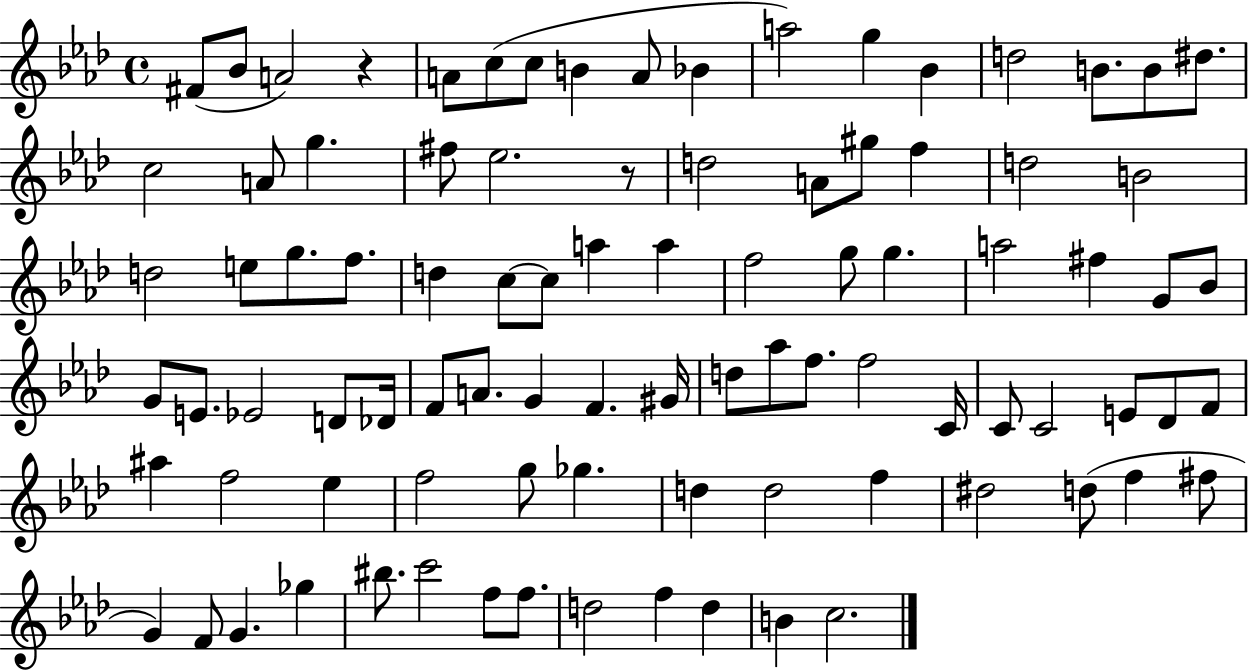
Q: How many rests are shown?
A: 2